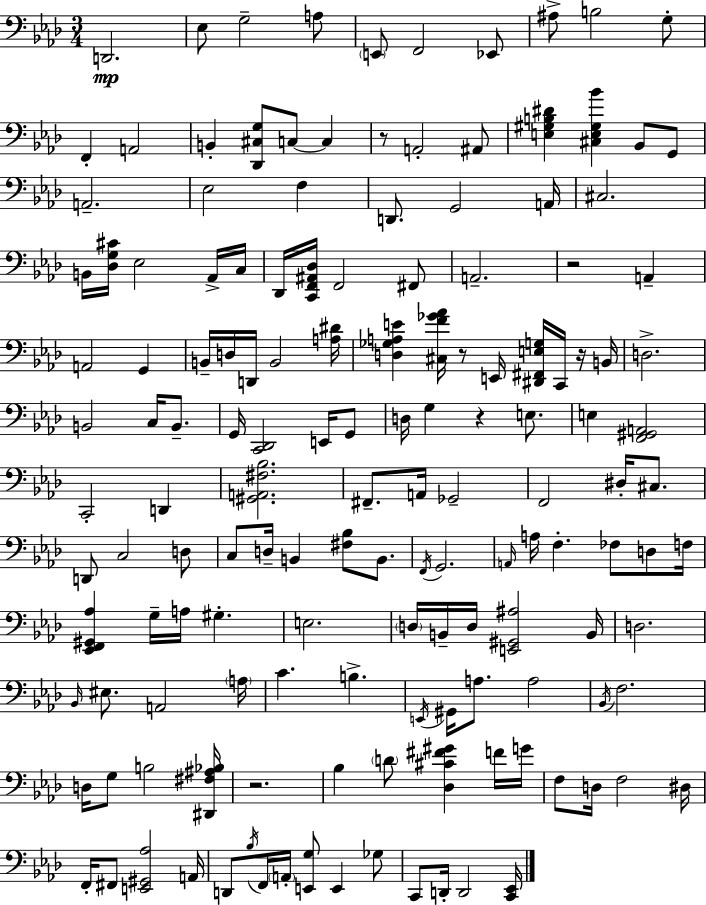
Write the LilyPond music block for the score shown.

{
  \clef bass
  \numericTimeSignature
  \time 3/4
  \key aes \major
  d,2.\mp | ees8 g2-- a8 | \parenthesize e,8 f,2 ees,8 | ais8-> b2 g8-. | \break f,4-. a,2 | b,4-. <des, cis g>8 c8~ c4 | r8 a,2-. ais,8 | <e gis b dis'>4 <cis e gis bes'>4 bes,8 g,8 | \break a,2.-- | ees2 f4 | d,8. g,2 a,16 | cis2. | \break b,16 <des g cis'>16 ees2 aes,16-> c16 | des,16 <c, f, ais, des>16 f,2 fis,8 | a,2.-- | r2 a,4-- | \break a,2 g,4 | b,16-- d16 d,16 b,2 <a dis'>16 | <d ges a e'>4 <cis f' ges' aes'>16 r8 e,16 <dis, fis, e g>16 c,16 r16 b,16 | d2.-> | \break b,2 c16 b,8.-- | g,16 <c, des,>2 e,16 g,8 | d16 g4 r4 e8. | e4 <f, gis, a,>2 | \break c,2-. d,4 | <gis, a, fis bes>2. | fis,8.-- a,16 ges,2-- | f,2 dis16-. cis8. | \break d,8 c2 d8 | c8 d16-- b,4 <fis bes>8 b,8. | \acciaccatura { f,16 } g,2. | \grace { a,16 } a16 f4.-. fes8 d8 f16 | \break <ees, f, gis, aes>4 g16-- a16 gis4.-. | e2. | \parenthesize d16 b,16-- d16 <e, gis, ais>2 b,16 | d2. | \break \grace { bes,16 } eis8. a,2 \parenthesize a16 | c'4. b4.-> | \acciaccatura { e,16 } gis,16 a8. a2 | \acciaccatura { bes,16 } f2. | \break d16 g8 b2 <dis, fis ais bes>16 | r2. | bes4 \parenthesize d'8 <des cis' fis' gis'>4 f'16 g'16 | f8 d16 f2 dis16 | \break f,16-. fis,8 <e, gis, aes>2 a,16 | d,8 \acciaccatura { bes16 } f,16 \parenthesize a,16-. <e, g>8 e,4 ges8 | c,8 d,16-. d,2 <c, ees,>16 | \bar "|."
}